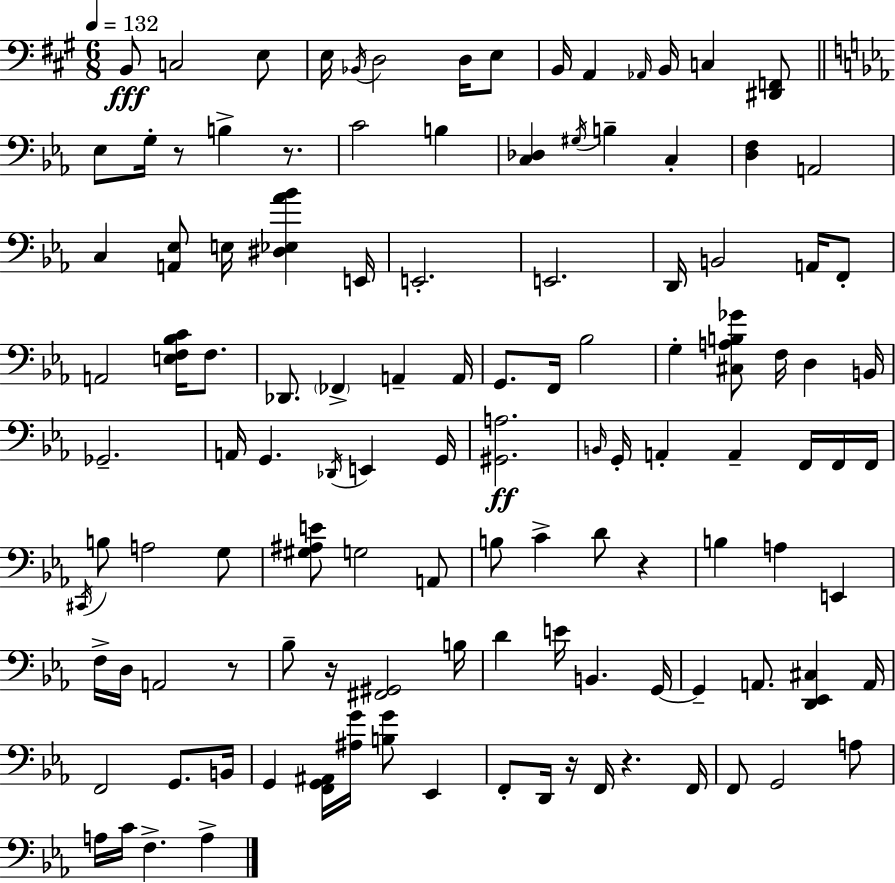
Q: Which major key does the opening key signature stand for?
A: A major